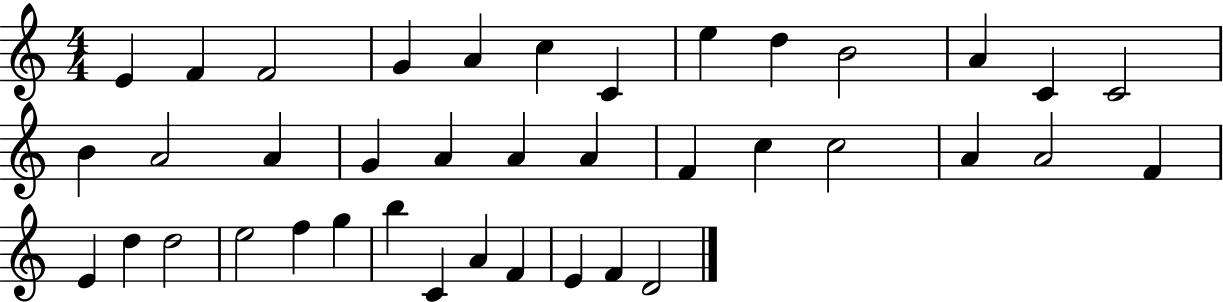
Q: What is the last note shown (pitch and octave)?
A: D4